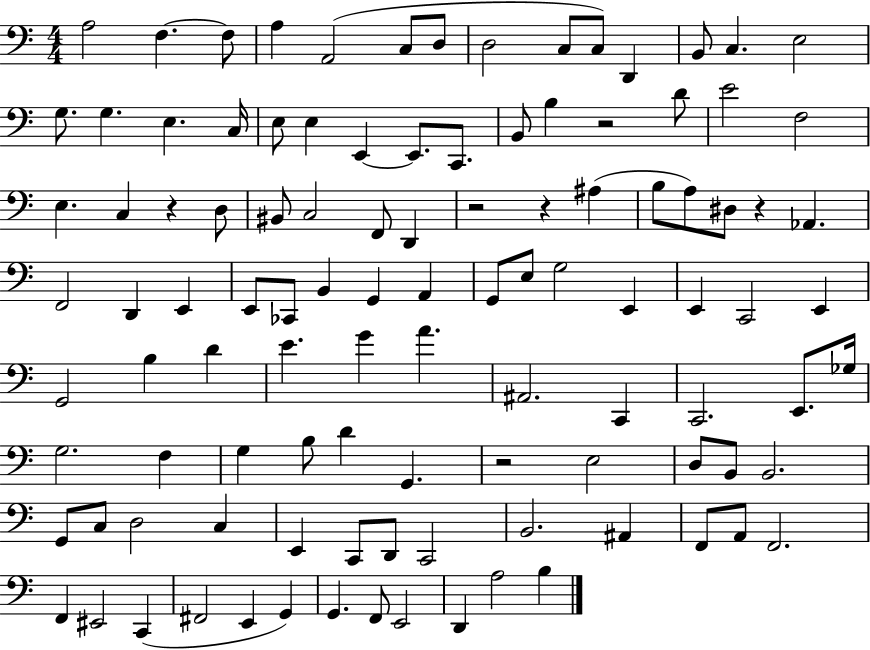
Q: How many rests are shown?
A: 6